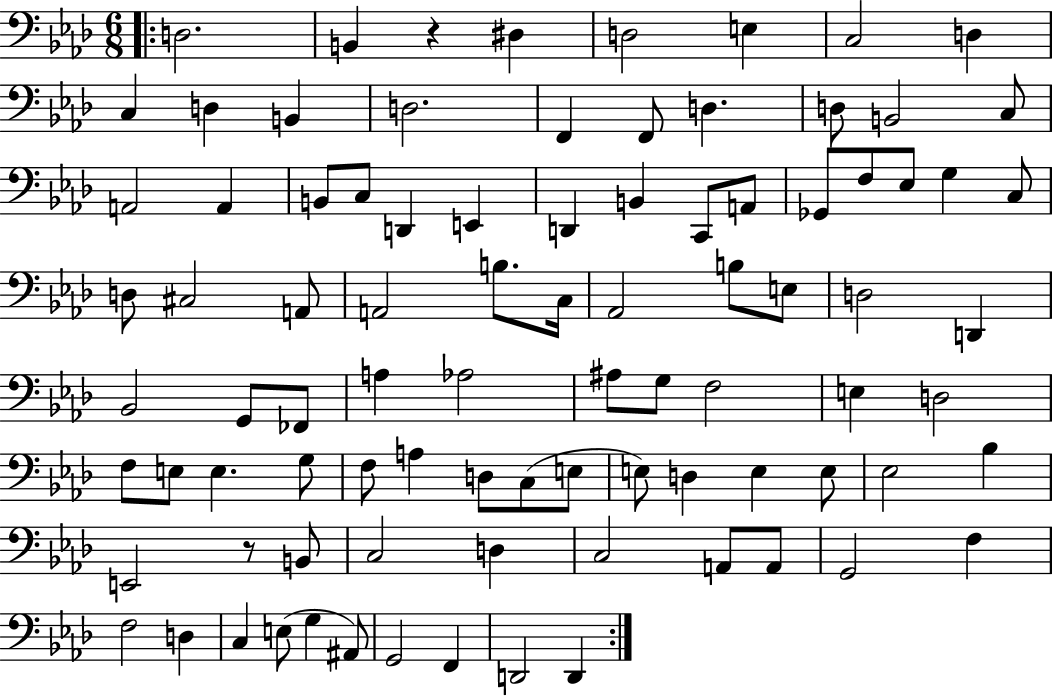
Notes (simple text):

D3/h. B2/q R/q D#3/q D3/h E3/q C3/h D3/q C3/q D3/q B2/q D3/h. F2/q F2/e D3/q. D3/e B2/h C3/e A2/h A2/q B2/e C3/e D2/q E2/q D2/q B2/q C2/e A2/e Gb2/e F3/e Eb3/e G3/q C3/e D3/e C#3/h A2/e A2/h B3/e. C3/s Ab2/h B3/e E3/e D3/h D2/q Bb2/h G2/e Fb2/e A3/q Ab3/h A#3/e G3/e F3/h E3/q D3/h F3/e E3/e E3/q. G3/e F3/e A3/q D3/e C3/e E3/e E3/e D3/q E3/q E3/e Eb3/h Bb3/q E2/h R/e B2/e C3/h D3/q C3/h A2/e A2/e G2/h F3/q F3/h D3/q C3/q E3/e G3/q A#2/e G2/h F2/q D2/h D2/q